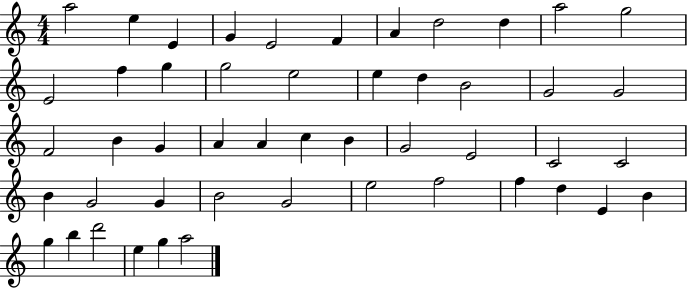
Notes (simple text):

A5/h E5/q E4/q G4/q E4/h F4/q A4/q D5/h D5/q A5/h G5/h E4/h F5/q G5/q G5/h E5/h E5/q D5/q B4/h G4/h G4/h F4/h B4/q G4/q A4/q A4/q C5/q B4/q G4/h E4/h C4/h C4/h B4/q G4/h G4/q B4/h G4/h E5/h F5/h F5/q D5/q E4/q B4/q G5/q B5/q D6/h E5/q G5/q A5/h